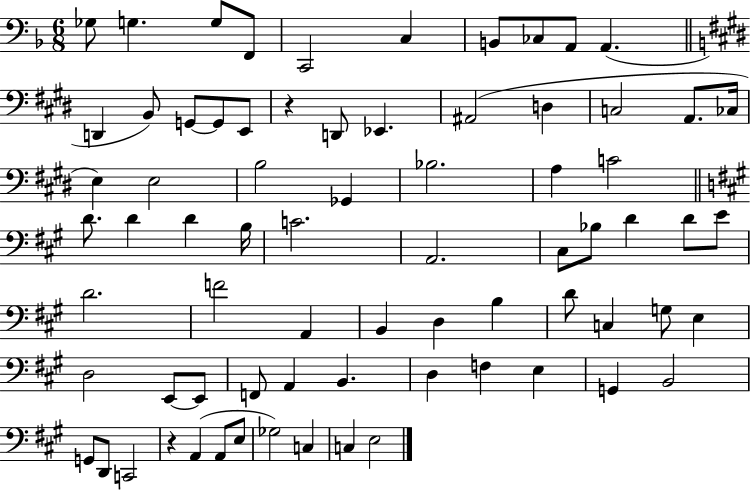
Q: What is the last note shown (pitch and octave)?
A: E3